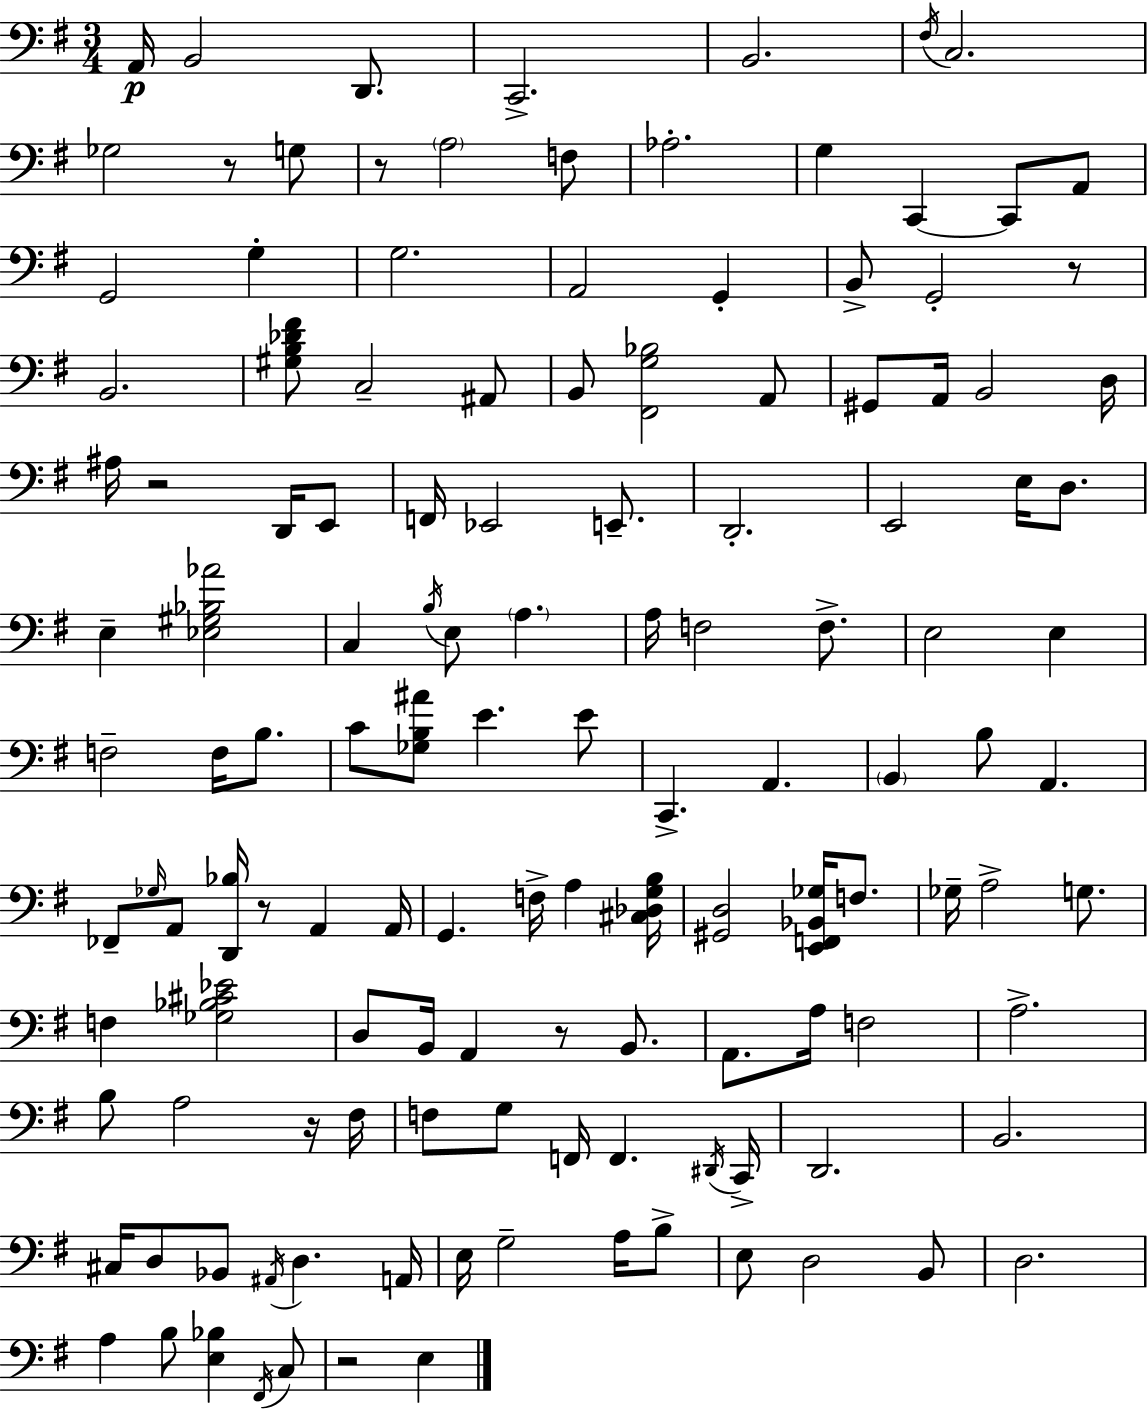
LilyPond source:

{
  \clef bass
  \numericTimeSignature
  \time 3/4
  \key e \minor
  a,16\p b,2 d,8. | c,2.-> | b,2. | \acciaccatura { fis16 } c2. | \break ges2 r8 g8 | r8 \parenthesize a2 f8 | aes2.-. | g4 c,4~ c,8 a,8 | \break g,2 g4-. | g2. | a,2 g,4-. | b,8-> g,2-. r8 | \break b,2. | <gis b des' fis'>8 c2-- ais,8 | b,8 <fis, g bes>2 a,8 | gis,8 a,16 b,2 d16 | \break ais16 r2 d,16 e,8 | f,16 ees,2 e,8.-- | d,2.-. | e,2 e16 d8. | \break e4-- <ees gis bes aes'>2 | c4 \acciaccatura { b16 } e8 \parenthesize a4. | a16 f2 f8.-> | e2 e4 | \break f2-- f16 b8. | c'8 <ges b ais'>8 e'4. e'8 | c,4.-> a,4. | \parenthesize b,4 b8 a,4. | \break fes,8-- \grace { ges16 } a,8 <d, bes>16 r8 a,4 a,16 | g,4. f16-> a4 <cis des g b>16 | <gis, d>2 <e, f, bes, ges>16 f8. | ges16-- a2-> g8. | \break f4 <ges bes cis' ees'>2 | d8 b,16 a,4 r8 b,8. | a,8. a16 f2 | a2.-> | \break b8 a2 r16 fis16 | f8 g8 f,16 f,4. \acciaccatura { dis,16 } c,16-> | d,2. | b,2. | \break cis16 d8 bes,8 \acciaccatura { ais,16 } d4. a,16 | e16 g2-- a16 b8-> | e8 d2 b,8 | d2. | \break a4 b8 <e bes>4 \acciaccatura { fis,16 } c8 | r2 e4 | \bar "|."
}